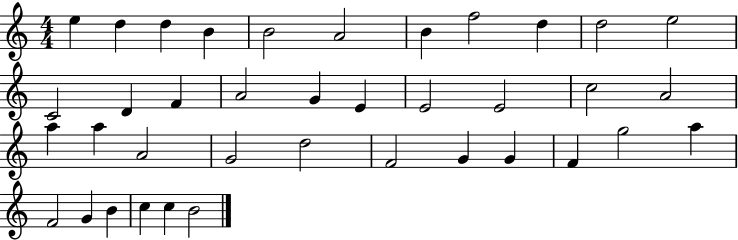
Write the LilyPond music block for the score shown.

{
  \clef treble
  \numericTimeSignature
  \time 4/4
  \key c \major
  e''4 d''4 d''4 b'4 | b'2 a'2 | b'4 f''2 d''4 | d''2 e''2 | \break c'2 d'4 f'4 | a'2 g'4 e'4 | e'2 e'2 | c''2 a'2 | \break a''4 a''4 a'2 | g'2 d''2 | f'2 g'4 g'4 | f'4 g''2 a''4 | \break f'2 g'4 b'4 | c''4 c''4 b'2 | \bar "|."
}